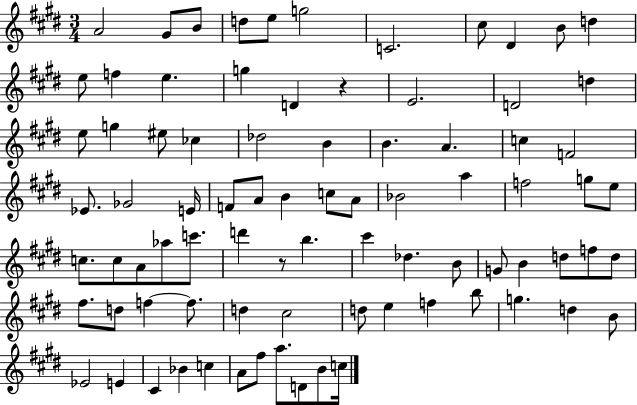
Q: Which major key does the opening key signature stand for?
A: E major